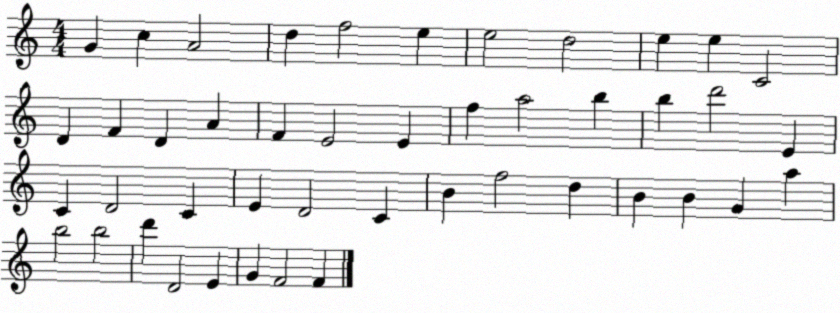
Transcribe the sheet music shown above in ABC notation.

X:1
T:
M:4/4
L:1/8
K:C
G2 c2 A4 | d2 f4 e2 | e4 d4 | e2 e2 C4 |
D2 F2 D2 A2 | F2 E4 E2 | f2 a4 b2 | b2 d'4 E2 |
C2 D4 C2 | E2 D4 C2 | B2 f4 d2 | B2 B2 G2 a2 |
b4 b4 | d'2 D4 E2 | G2 F4 F2 |]